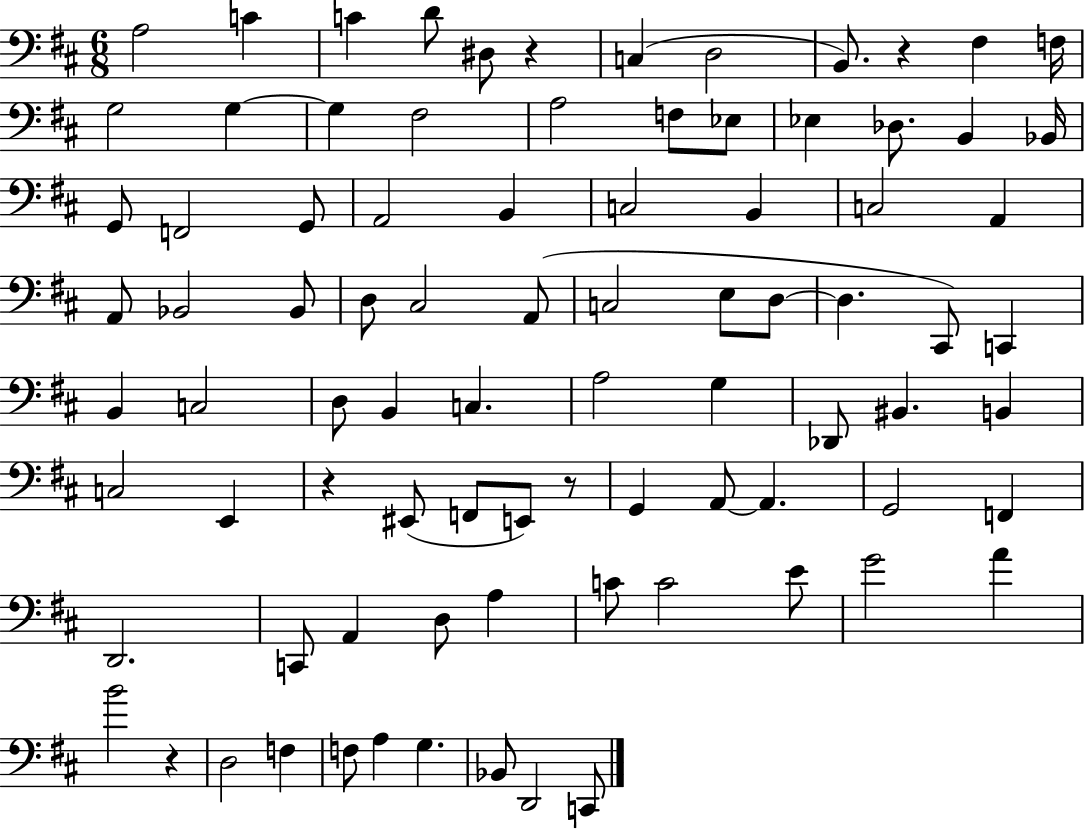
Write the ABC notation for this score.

X:1
T:
M:6/8
L:1/8
K:D clef=bass
A,4 =C2 | =C2 D ^D, z2 | (=C,2 D,4 | B,,3/2) z2 F,2 =F,/2 |
G,4 G,2- | G,2 F,4 | A,4 =F, _E, | _E,2 _D,3/2 B,,2 _B,,/2 |
G,, =F,,4 G,, | A,,4 B,,2 | =C,4 B,,2 | =C,4 A,,2 |
A,, _B,,4 _B,, | D, C,4 (A,, | =C,4 E, D,- | D,3 C,,) =C,,2 |
B,,2 =C,4 | D, B,,2 =C,3 | A,4 G,2 | _D,, ^B,,3 =B,,2 |
=C,4 E,,2 | z2 (^E,, =F,, =E,,) z | G,,2 A,,- A,,3 | G,,4 =F,,2 |
D,,6 | =C,, A,,2 D, A,2 | =C =C4 E | G4 A2 |
B4 z2 | D,4 =F,2 | =F, A,2 G,3 | _B,, D,,4 =C,, |]